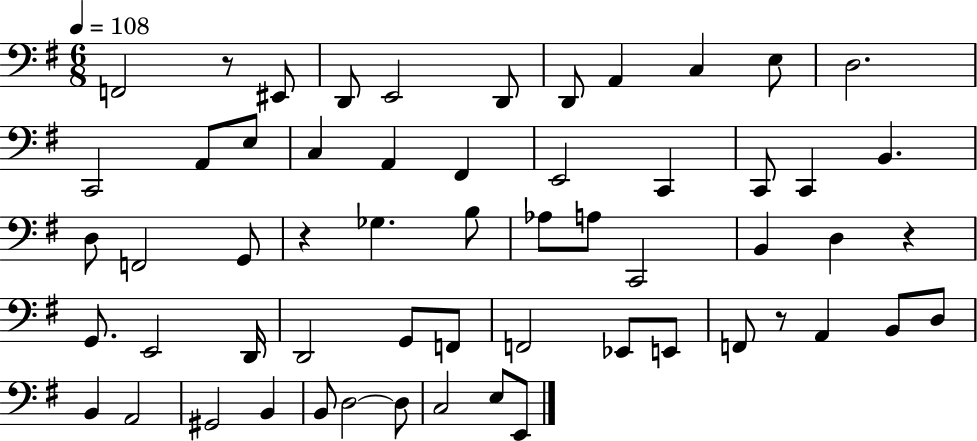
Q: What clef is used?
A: bass